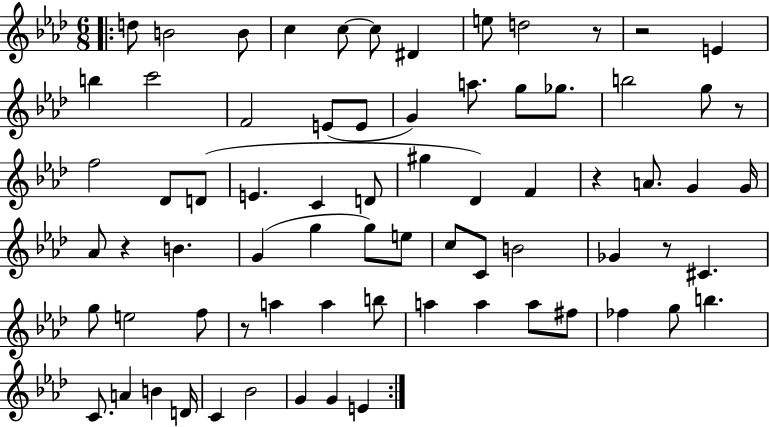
X:1
T:
M:6/8
L:1/8
K:Ab
|: =d =B4 =B | c2 c- c ^D2 | =e =d4 z | z4 =E2 |
=b2 c'4 | F4 (=E =E | G2) =a3/2 g _g3/2 | =b4 g z |
f4 D (=D | =E3 C2 =D | ^g2 D2) F2 | z2 =A3/2 G2 G/2 |
A z2 =B3 | (G2 g2 g) =e | c C =B4 | _G2 z ^C3 |
g =e4 f | z =a2 =a2 =b | =a2 =a2 =a ^f | _f2 g =b3 |
C3/2 =A2 =B2 =D/2 | C2 B4 | G2 G2 =E2 :|